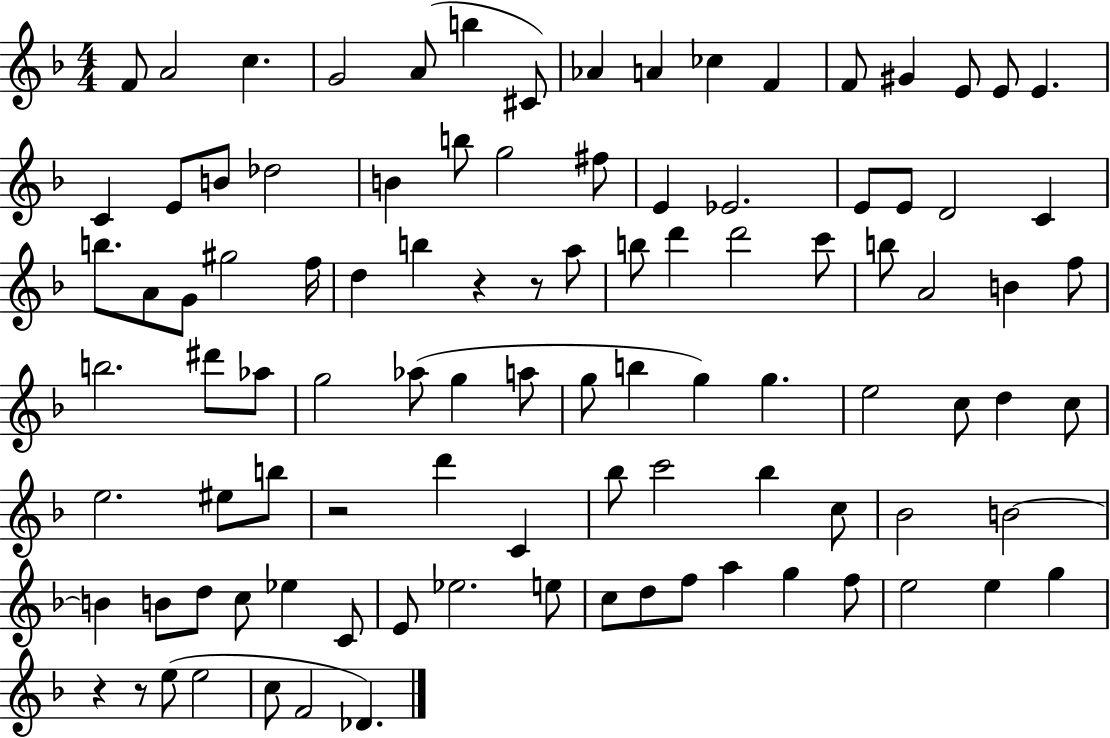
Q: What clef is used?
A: treble